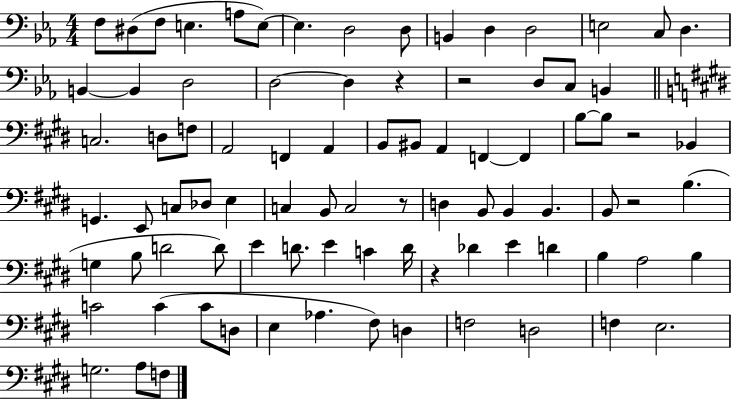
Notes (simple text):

F3/e D#3/e F3/e E3/q. A3/e E3/e E3/q. D3/h D3/e B2/q D3/q D3/h E3/h C3/e D3/q. B2/q B2/q D3/h D3/h D3/q R/q R/h D3/e C3/e B2/q C3/h. D3/e F3/e A2/h F2/q A2/q B2/e B#2/e A2/q F2/q F2/q B3/e B3/e R/h Bb2/q G2/q. E2/e C3/e Db3/e E3/q C3/q B2/e C3/h R/e D3/q B2/e B2/q B2/q. B2/e R/h B3/q. G3/q B3/e D4/h D4/e E4/q D4/e. E4/q C4/q D4/s R/q Db4/q E4/q D4/q B3/q A3/h B3/q C4/h C4/q C4/e D3/e E3/q Ab3/q. F#3/e D3/q F3/h D3/h F3/q E3/h. G3/h. A3/e F3/e